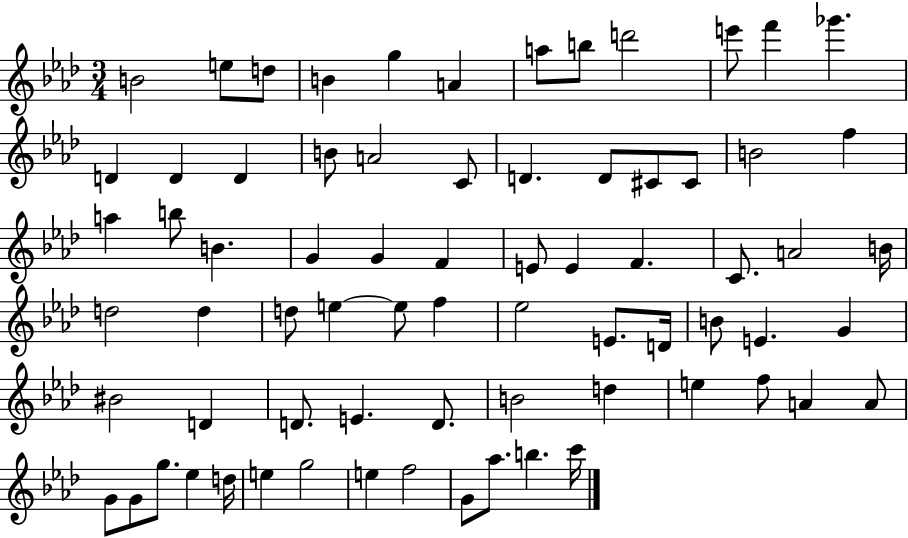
B4/h E5/e D5/e B4/q G5/q A4/q A5/e B5/e D6/h E6/e F6/q Gb6/q. D4/q D4/q D4/q B4/e A4/h C4/e D4/q. D4/e C#4/e C#4/e B4/h F5/q A5/q B5/e B4/q. G4/q G4/q F4/q E4/e E4/q F4/q. C4/e. A4/h B4/s D5/h D5/q D5/e E5/q E5/e F5/q Eb5/h E4/e. D4/s B4/e E4/q. G4/q B#4/h D4/q D4/e. E4/q. D4/e. B4/h D5/q E5/q F5/e A4/q A4/e G4/e G4/e G5/e. Eb5/q D5/s E5/q G5/h E5/q F5/h G4/e Ab5/e. B5/q. C6/s